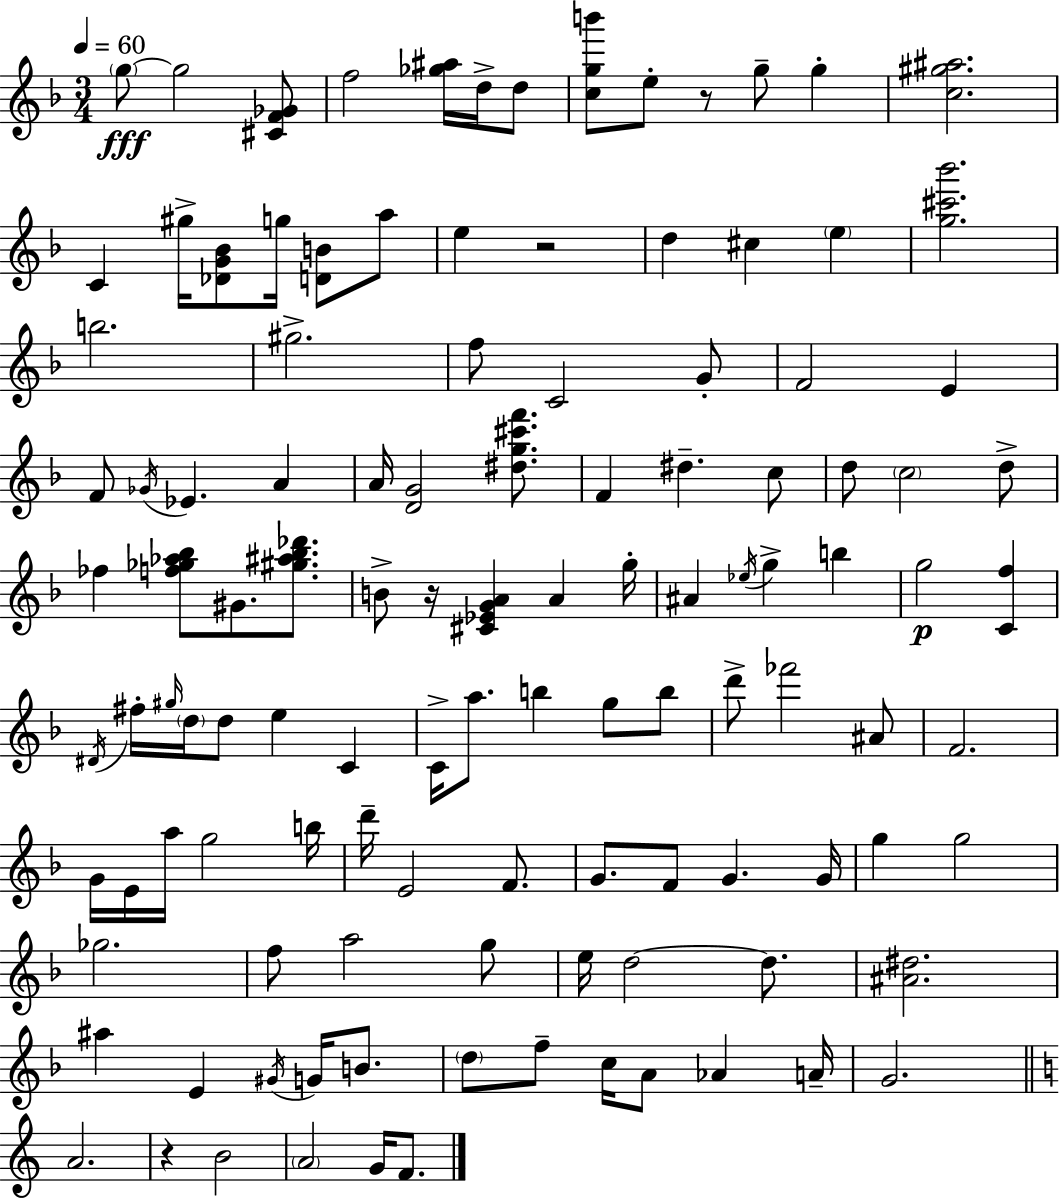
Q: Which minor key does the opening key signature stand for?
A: D minor